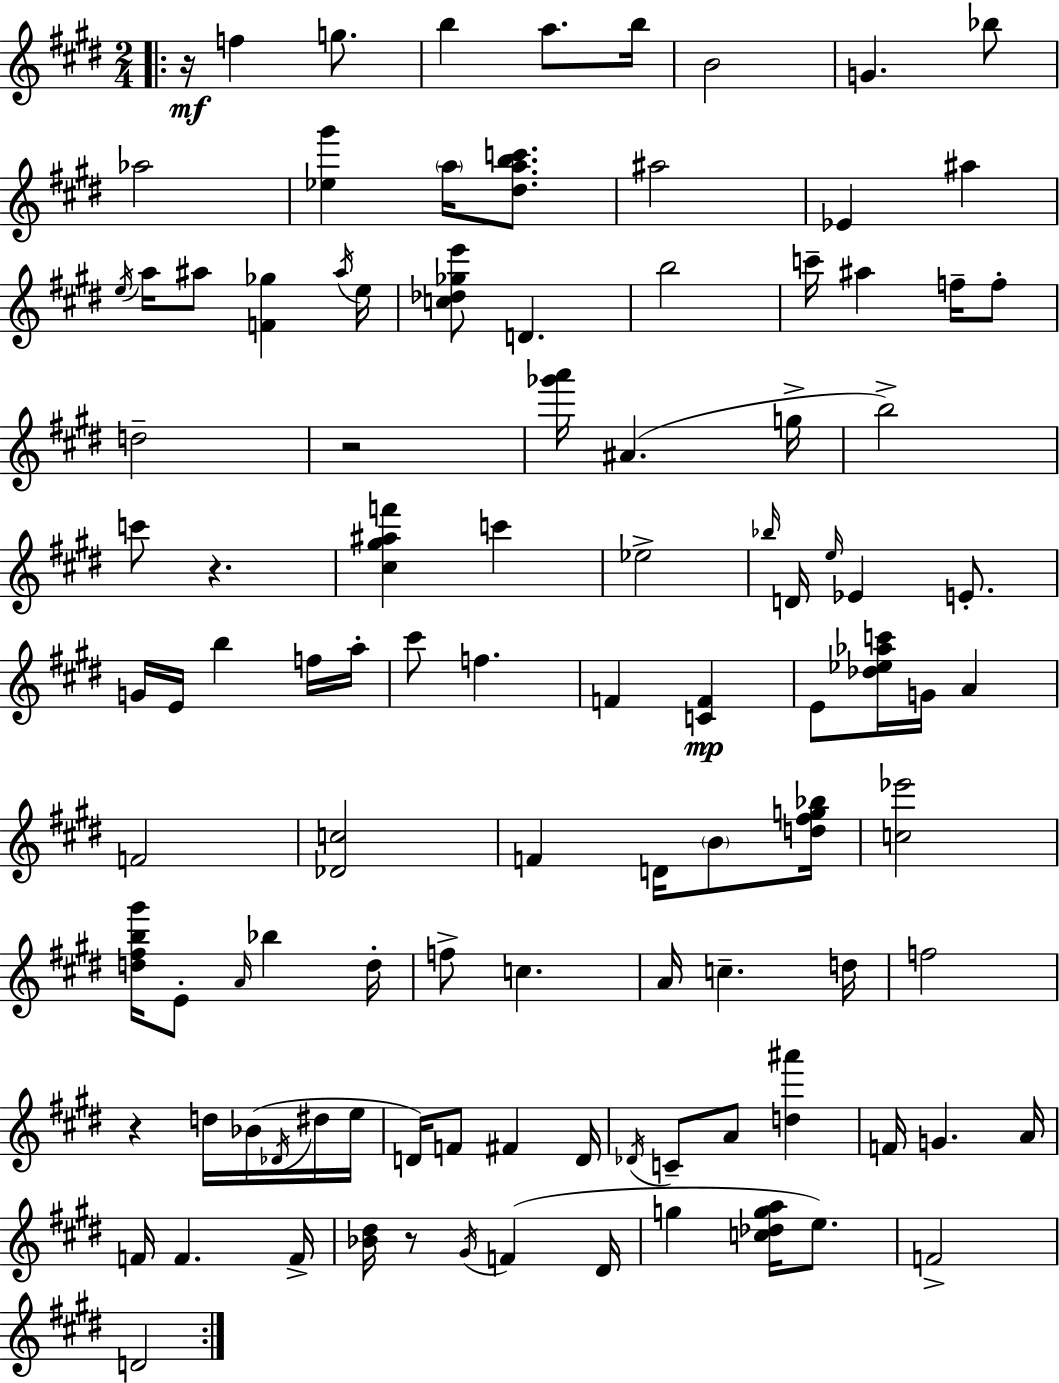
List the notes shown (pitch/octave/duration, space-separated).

R/s F5/q G5/e. B5/q A5/e. B5/s B4/h G4/q. Bb5/e Ab5/h [Eb5,G#6]/q A5/s [D#5,A5,B5,C6]/e. A#5/h Eb4/q A#5/q {E5/s} A5/s A#5/e [F4,Gb5]/q {A#5/s} E5/s [C5,Db5,Gb5,E6]/e D4/q. B5/h C6/s A#5/q F5/s F5/e D5/h R/h [Gb6,A6]/s A#4/q. G5/s B5/h C6/e R/q. [C#5,G#5,A#5,F6]/q C6/q Eb5/h {Bb5/s} D4/s {E5/s} Eb4/q E4/e. G4/s E4/s B5/q F5/s A5/s C#6/e F5/q. F4/q [C4,F4]/q E4/e [Db5,Eb5,Ab5,C6]/s G4/s A4/q F4/h [Db4,C5]/h F4/q D4/s B4/e [D5,F#5,G5,Bb5]/s [C5,Eb6]/h [D5,F#5,B5,G#6]/s E4/e {A4/s} Bb5/q D5/s F5/e C5/q. A4/s C5/q. D5/s F5/h R/q D5/s Bb4/s {Db4/s} D#5/s E5/s D4/s F4/e F#4/q D4/s {Db4/s} C4/e A4/e [D5,A#6]/q F4/s G4/q. A4/s F4/s F4/q. F4/s [Bb4,D#5]/s R/e {G#4/s} F4/q D#4/s G5/q [C5,Db5,G5,A5]/s E5/e. F4/h D4/h